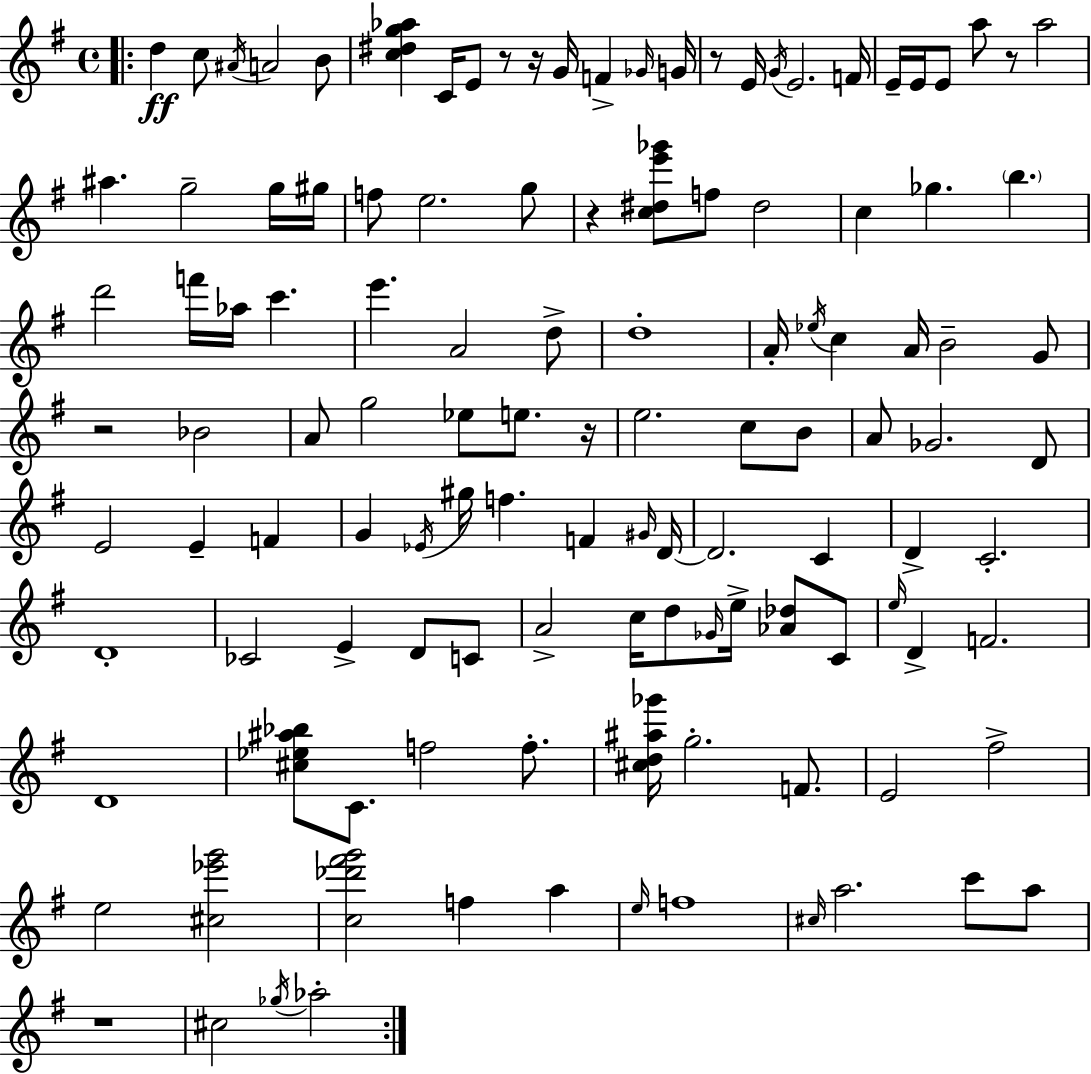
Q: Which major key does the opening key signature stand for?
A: G major